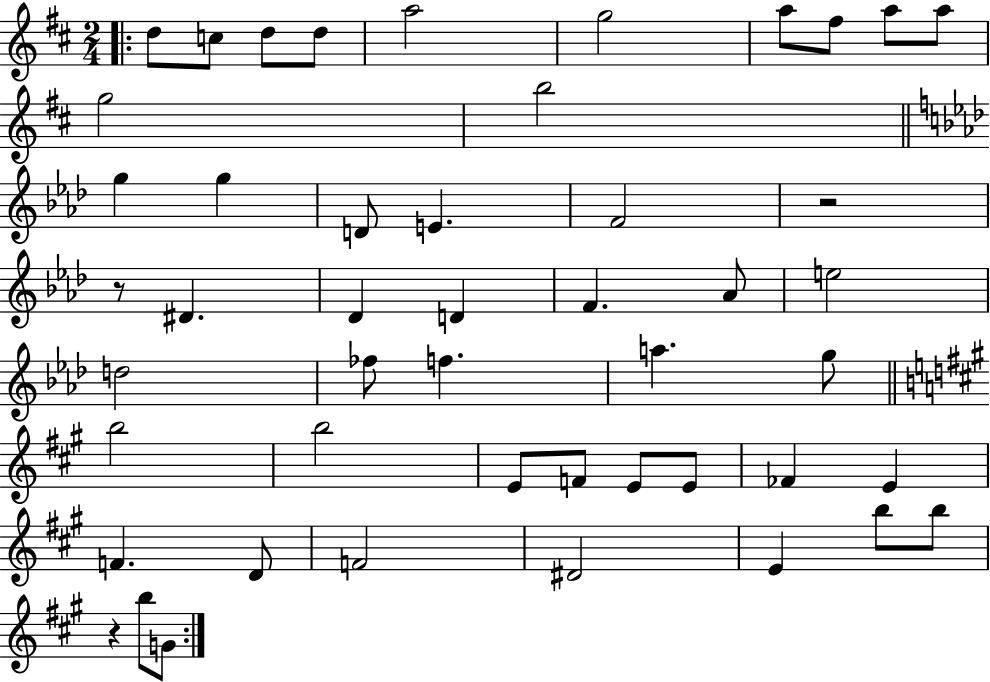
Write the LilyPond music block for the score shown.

{
  \clef treble
  \numericTimeSignature
  \time 2/4
  \key d \major
  \repeat volta 2 { \bar ".|:" d''8 c''8 d''8 d''8 | a''2 | g''2 | a''8 fis''8 a''8 a''8 | \break g''2 | b''2 | \bar "||" \break \key aes \major g''4 g''4 | d'8 e'4. | f'2 | r2 | \break r8 dis'4. | des'4 d'4 | f'4. aes'8 | e''2 | \break d''2 | fes''8 f''4. | a''4. g''8 | \bar "||" \break \key a \major b''2 | b''2 | e'8 f'8 e'8 e'8 | fes'4 e'4 | \break f'4. d'8 | f'2 | dis'2 | e'4 b''8 b''8 | \break r4 b''8 g'8 | }
}